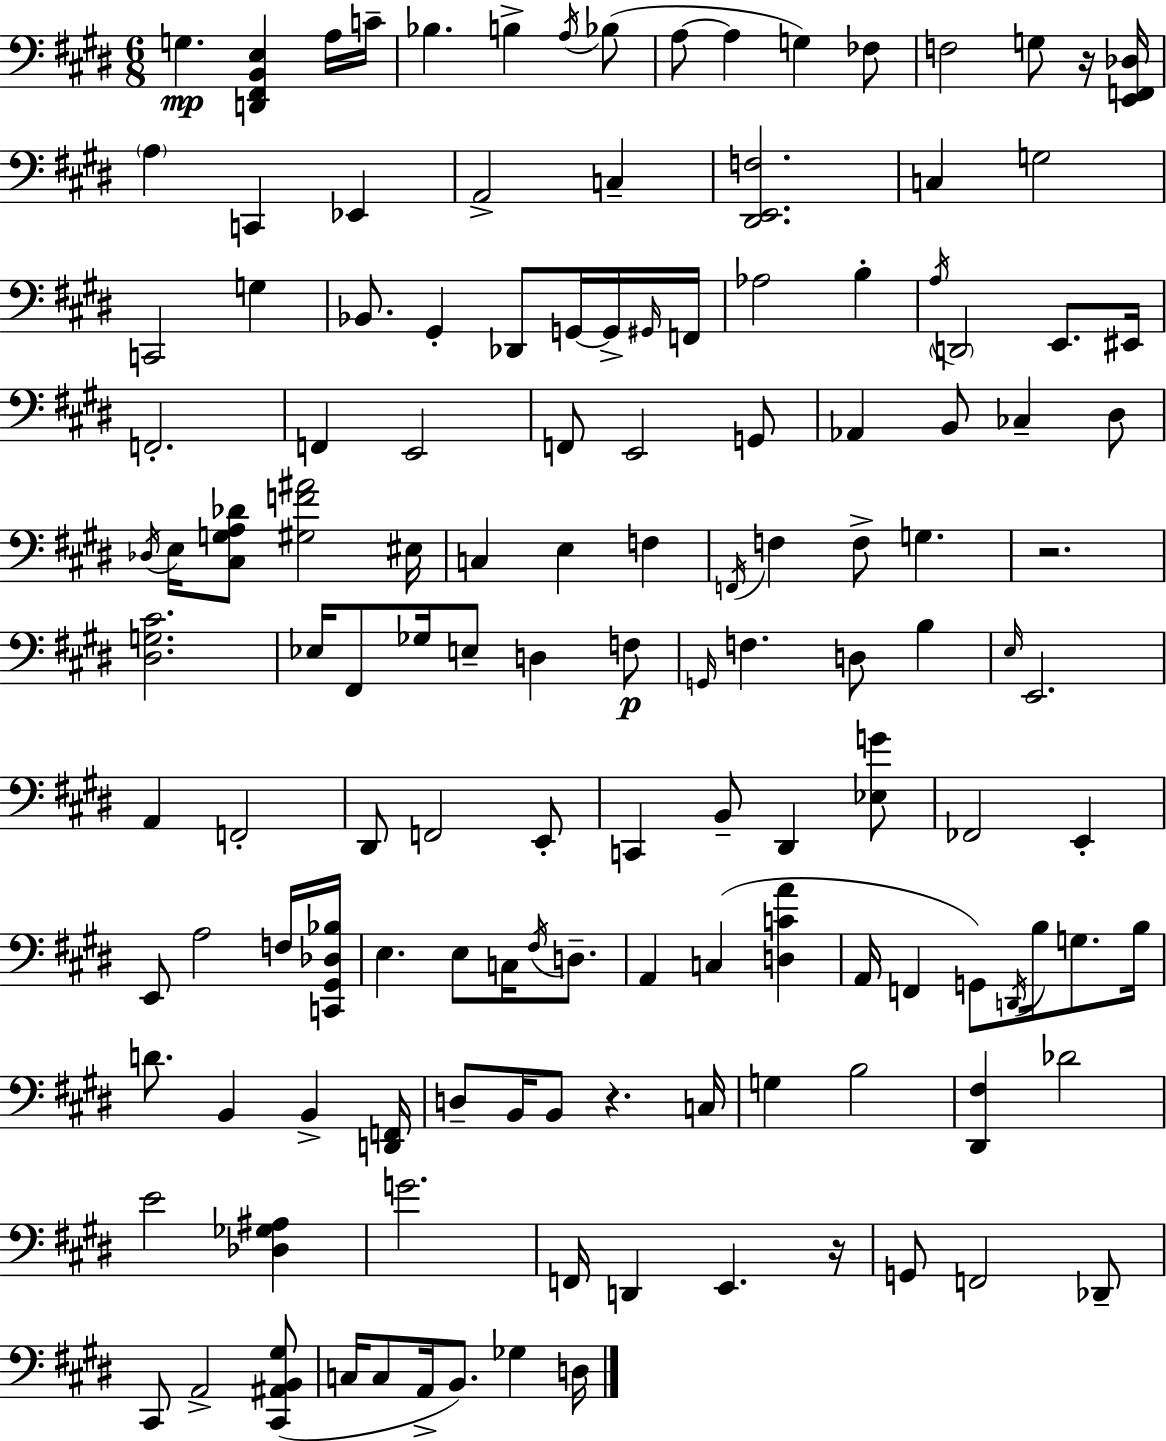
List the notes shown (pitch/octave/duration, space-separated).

G3/q. [D2,F#2,B2,E3]/q A3/s C4/s Bb3/q. B3/q {A3/s} Bb3/e A3/e A3/q G3/q Fb3/e F3/h G3/e R/s [E2,F2,Db3]/s A3/q C2/q Eb2/q A2/h C3/q [D#2,E2,F3]/h. C3/q G3/h C2/h G3/q Bb2/e. G#2/q Db2/e G2/s G2/s {G#2/s} F2/s Ab3/h B3/q {A3/s} D2/h E2/e. E#2/s F2/h. F2/q E2/h F2/e E2/h G2/e Ab2/q B2/e Cb3/q D#3/e {Db3/s} E3/s [C#3,G3,A3,Db4]/e [G#3,F4,A#4]/h E#3/s C3/q E3/q F3/q {F2/s} F3/q F3/e G3/q. R/h. [D#3,G3,C#4]/h. Eb3/s F#2/e Gb3/s E3/e D3/q F3/e {G2/s} F3/q. D3/e B3/q {E3/s} E2/h. A2/q F2/h D#2/e F2/h E2/e C2/q B2/e D#2/q [Eb3,G4]/e Fb2/h E2/q E2/e A3/h F3/s [C2,G#2,Db3,Bb3]/s E3/q. E3/e C3/s {F#3/s} D3/e. A2/q C3/q [D3,C4,A4]/q A2/s F2/q G2/e {D2/s} B3/s G3/e. B3/s D4/e. B2/q B2/q [D2,F2]/s D3/e B2/s B2/e R/q. C3/s G3/q B3/h [D#2,F#3]/q Db4/h E4/h [Db3,Gb3,A#3]/q G4/h. F2/s D2/q E2/q. R/s G2/e F2/h Db2/e C#2/e A2/h [C#2,A#2,B2,G#3]/e C3/s C3/e A2/s B2/e. Gb3/q D3/s